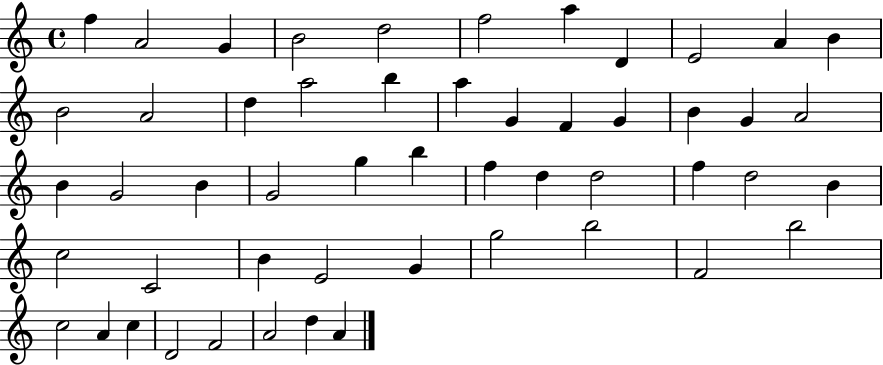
{
  \clef treble
  \time 4/4
  \defaultTimeSignature
  \key c \major
  f''4 a'2 g'4 | b'2 d''2 | f''2 a''4 d'4 | e'2 a'4 b'4 | \break b'2 a'2 | d''4 a''2 b''4 | a''4 g'4 f'4 g'4 | b'4 g'4 a'2 | \break b'4 g'2 b'4 | g'2 g''4 b''4 | f''4 d''4 d''2 | f''4 d''2 b'4 | \break c''2 c'2 | b'4 e'2 g'4 | g''2 b''2 | f'2 b''2 | \break c''2 a'4 c''4 | d'2 f'2 | a'2 d''4 a'4 | \bar "|."
}